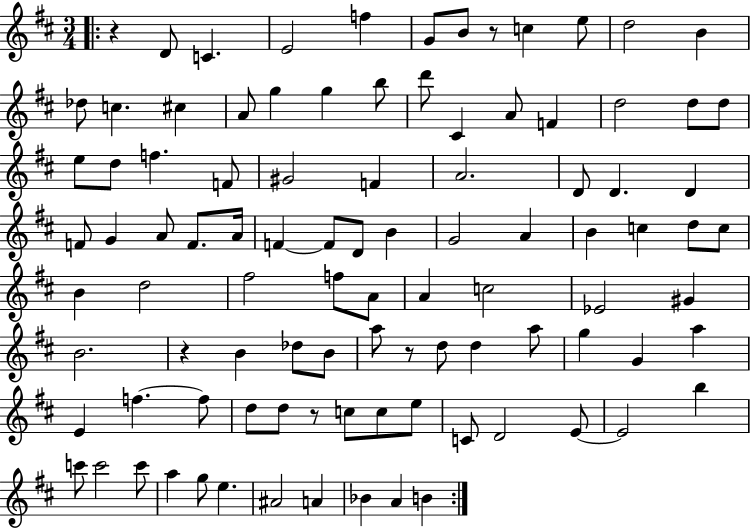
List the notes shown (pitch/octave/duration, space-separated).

R/q D4/e C4/q. E4/h F5/q G4/e B4/e R/e C5/q E5/e D5/h B4/q Db5/e C5/q. C#5/q A4/e G5/q G5/q B5/e D6/e C#4/q A4/e F4/q D5/h D5/e D5/e E5/e D5/e F5/q. F4/e G#4/h F4/q A4/h. D4/e D4/q. D4/q F4/e G4/q A4/e F4/e. A4/s F4/q F4/e D4/e B4/q G4/h A4/q B4/q C5/q D5/e C5/e B4/q D5/h F#5/h F5/e A4/e A4/q C5/h Eb4/h G#4/q B4/h. R/q B4/q Db5/e B4/e A5/e R/e D5/e D5/q A5/e G5/q G4/q A5/q E4/q F5/q. F5/e D5/e D5/e R/e C5/e C5/e E5/e C4/e D4/h E4/e E4/h B5/q C6/e C6/h C6/e A5/q G5/e E5/q. A#4/h A4/q Bb4/q A4/q B4/q